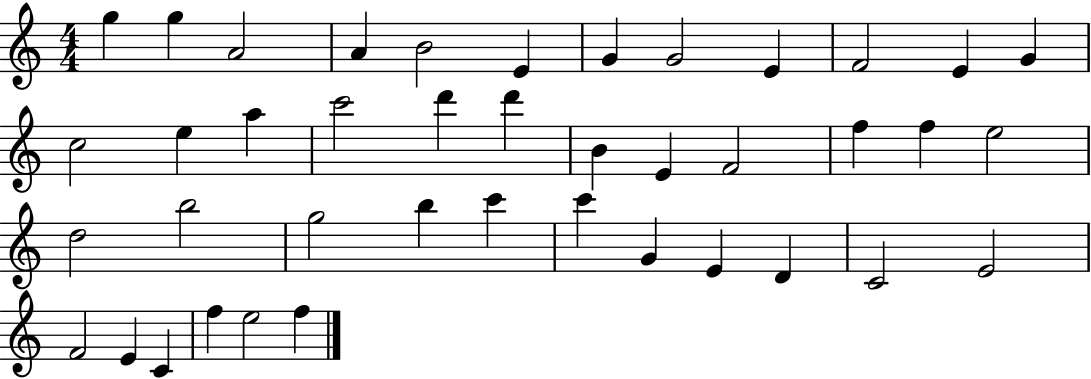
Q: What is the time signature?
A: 4/4